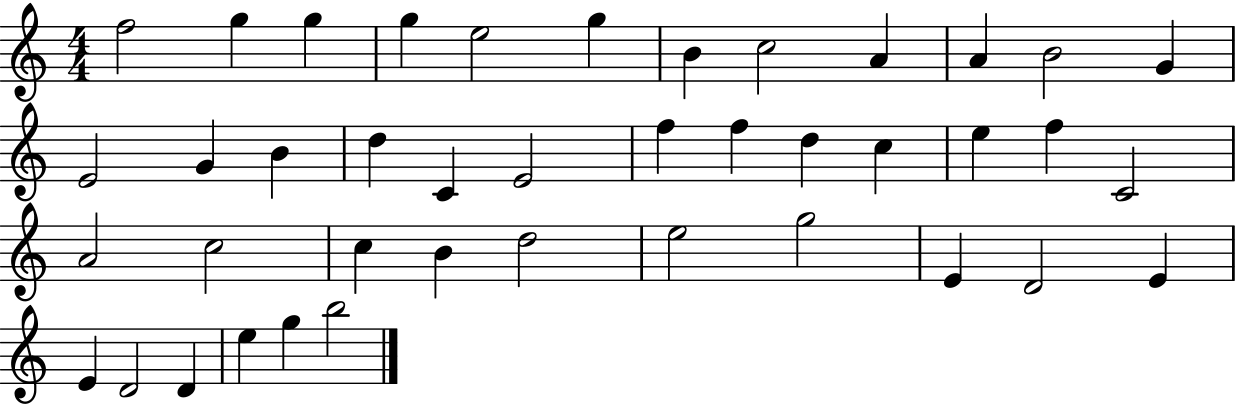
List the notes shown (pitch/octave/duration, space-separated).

F5/h G5/q G5/q G5/q E5/h G5/q B4/q C5/h A4/q A4/q B4/h G4/q E4/h G4/q B4/q D5/q C4/q E4/h F5/q F5/q D5/q C5/q E5/q F5/q C4/h A4/h C5/h C5/q B4/q D5/h E5/h G5/h E4/q D4/h E4/q E4/q D4/h D4/q E5/q G5/q B5/h